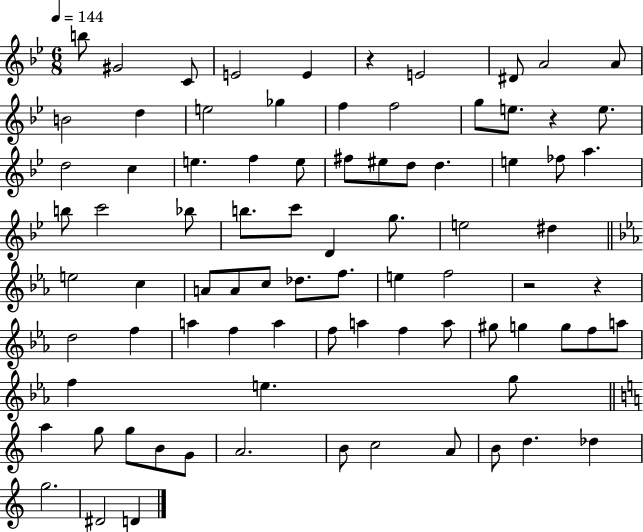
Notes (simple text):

B5/e G#4/h C4/e E4/h E4/q R/q E4/h D#4/e A4/h A4/e B4/h D5/q E5/h Gb5/q F5/q F5/h G5/e E5/e. R/q E5/e. D5/h C5/q E5/q. F5/q E5/e F#5/e E#5/e D5/e D5/q. E5/q Fb5/e A5/q. B5/e C6/h Bb5/e B5/e. C6/e D4/q G5/e. E5/h D#5/q E5/h C5/q A4/e A4/e C5/e Db5/e. F5/e. E5/q F5/h R/h R/q D5/h F5/q A5/q F5/q A5/q F5/e A5/q F5/q A5/e G#5/e G5/q G5/e F5/e A5/e F5/q E5/q. G5/e A5/q G5/e G5/e B4/e G4/e A4/h. B4/e C5/h A4/e B4/e D5/q. Db5/q G5/h. D#4/h D4/q